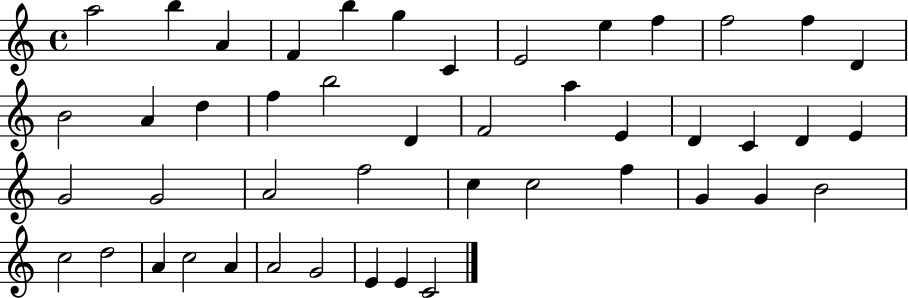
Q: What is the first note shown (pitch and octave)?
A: A5